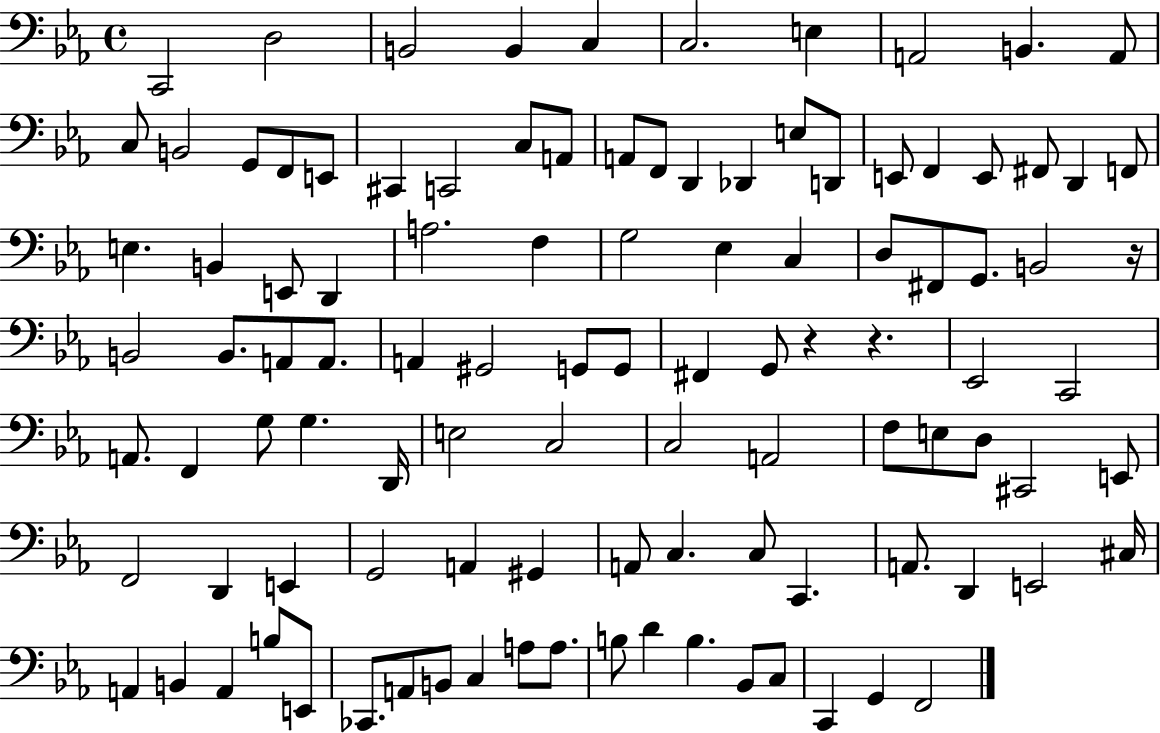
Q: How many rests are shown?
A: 3